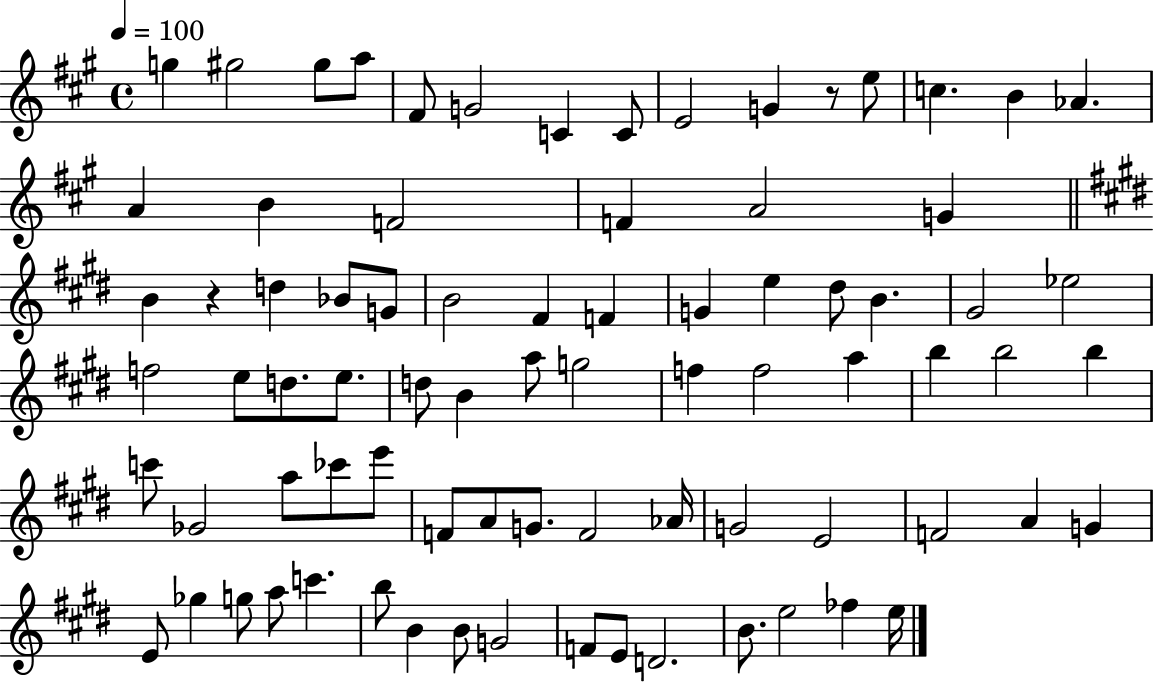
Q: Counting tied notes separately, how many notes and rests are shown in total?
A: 80